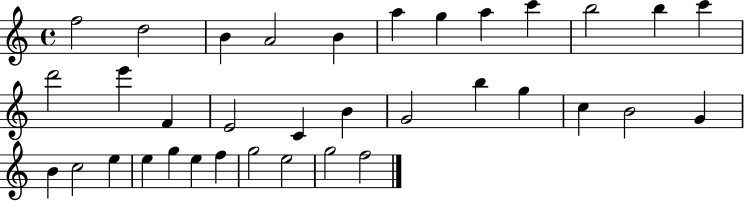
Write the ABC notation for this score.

X:1
T:
M:C
L:1/8
K:C
f4 d4 | B2 A4 B2 | a2 g2 a2 c'2 | b4 b2 c'2 |
d'4 e'2 F2 | E4 C2 B2 | G4 b2 g2 | c2 B4 G2 |
B2 c4 e2 | e2 g2 e2 f2 | g4 e4 | g4 f4 |]